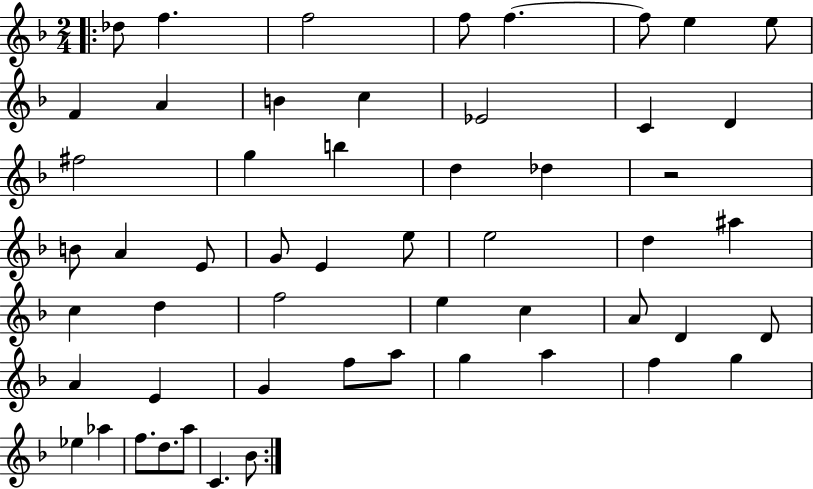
Db5/e F5/q. F5/h F5/e F5/q. F5/e E5/q E5/e F4/q A4/q B4/q C5/q Eb4/h C4/q D4/q F#5/h G5/q B5/q D5/q Db5/q R/h B4/e A4/q E4/e G4/e E4/q E5/e E5/h D5/q A#5/q C5/q D5/q F5/h E5/q C5/q A4/e D4/q D4/e A4/q E4/q G4/q F5/e A5/e G5/q A5/q F5/q G5/q Eb5/q Ab5/q F5/e. D5/e. A5/e C4/q. Bb4/e